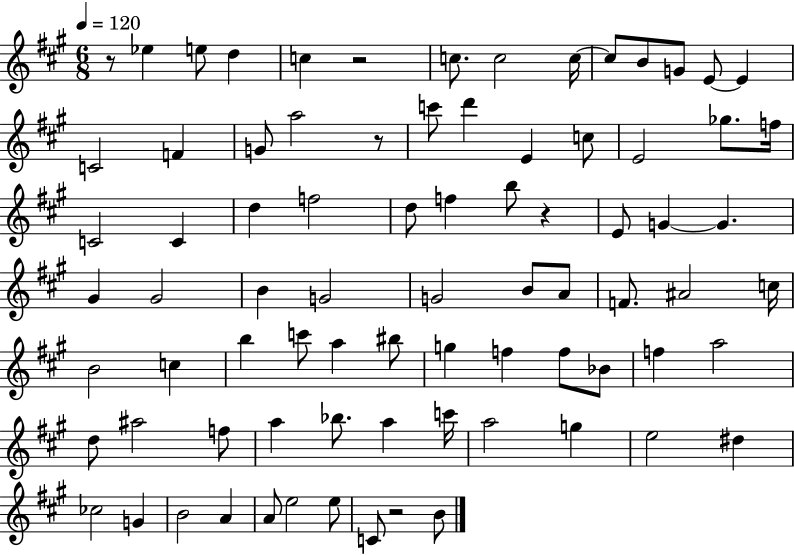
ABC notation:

X:1
T:
M:6/8
L:1/8
Q:1/4=120
K:A
z _e2 =e d2 | =c2 z4 | =c3/2 =c4 =c/2- | =c B =G E- E2 |
=C4 =F2 | =G a4 z | =c' d'2 E2 =c | E4 _g3/2 =f/2 |
=C4 =C2 | d2 =f4 | d =f2 b z2 | E =G2- =G3 |
G2 G4 | B2 =G4 | =G4 B A | =F3/2 ^A4 =c/2 |
B4 =c2 | b2 =c' a2 ^b | =g2 =f2 =f _B | =f2 a4 |
d ^a4 =f | a2 _b3/2 a2 =c'/2 | a4 =g2 | e4 ^d2 |
_c4 =G2 | B4 A2 | A e4 e | =C z4 B |]